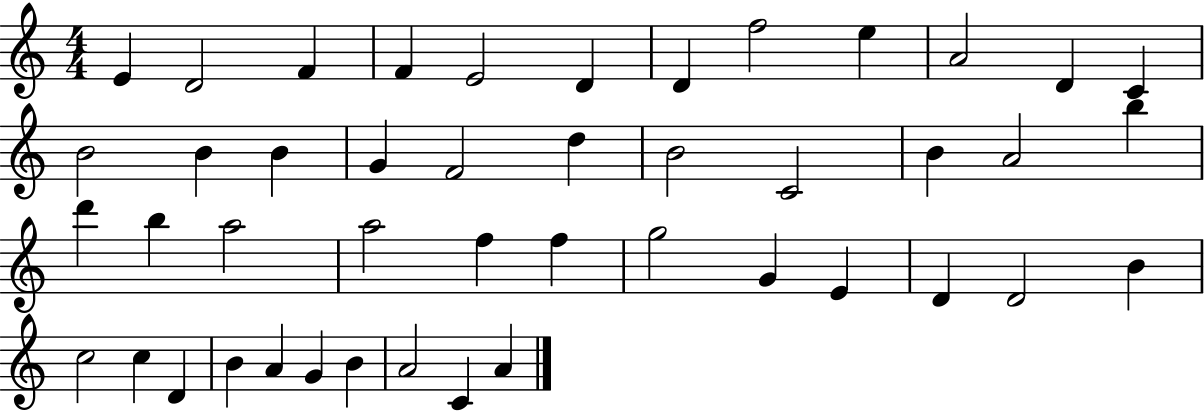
{
  \clef treble
  \numericTimeSignature
  \time 4/4
  \key c \major
  e'4 d'2 f'4 | f'4 e'2 d'4 | d'4 f''2 e''4 | a'2 d'4 c'4 | \break b'2 b'4 b'4 | g'4 f'2 d''4 | b'2 c'2 | b'4 a'2 b''4 | \break d'''4 b''4 a''2 | a''2 f''4 f''4 | g''2 g'4 e'4 | d'4 d'2 b'4 | \break c''2 c''4 d'4 | b'4 a'4 g'4 b'4 | a'2 c'4 a'4 | \bar "|."
}